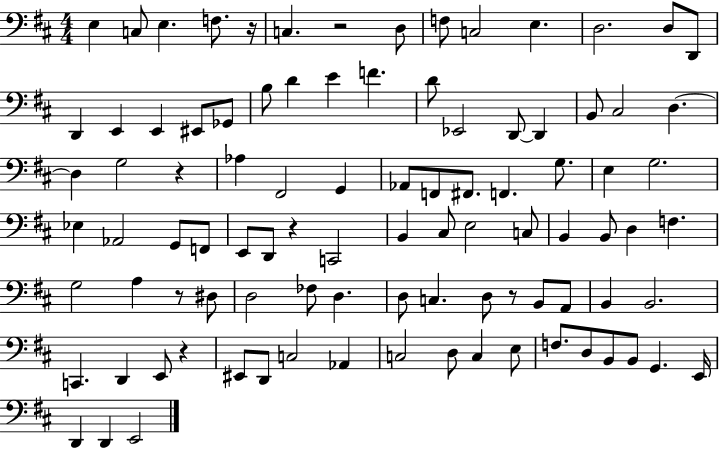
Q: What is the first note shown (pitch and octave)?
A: E3